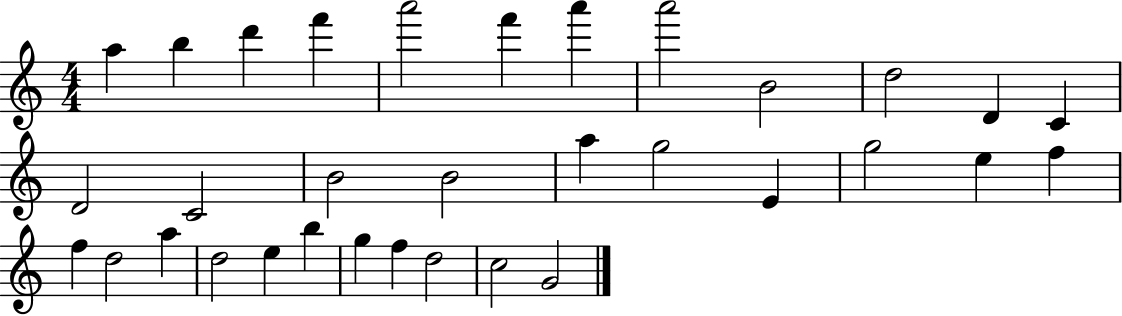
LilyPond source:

{
  \clef treble
  \numericTimeSignature
  \time 4/4
  \key c \major
  a''4 b''4 d'''4 f'''4 | a'''2 f'''4 a'''4 | a'''2 b'2 | d''2 d'4 c'4 | \break d'2 c'2 | b'2 b'2 | a''4 g''2 e'4 | g''2 e''4 f''4 | \break f''4 d''2 a''4 | d''2 e''4 b''4 | g''4 f''4 d''2 | c''2 g'2 | \break \bar "|."
}